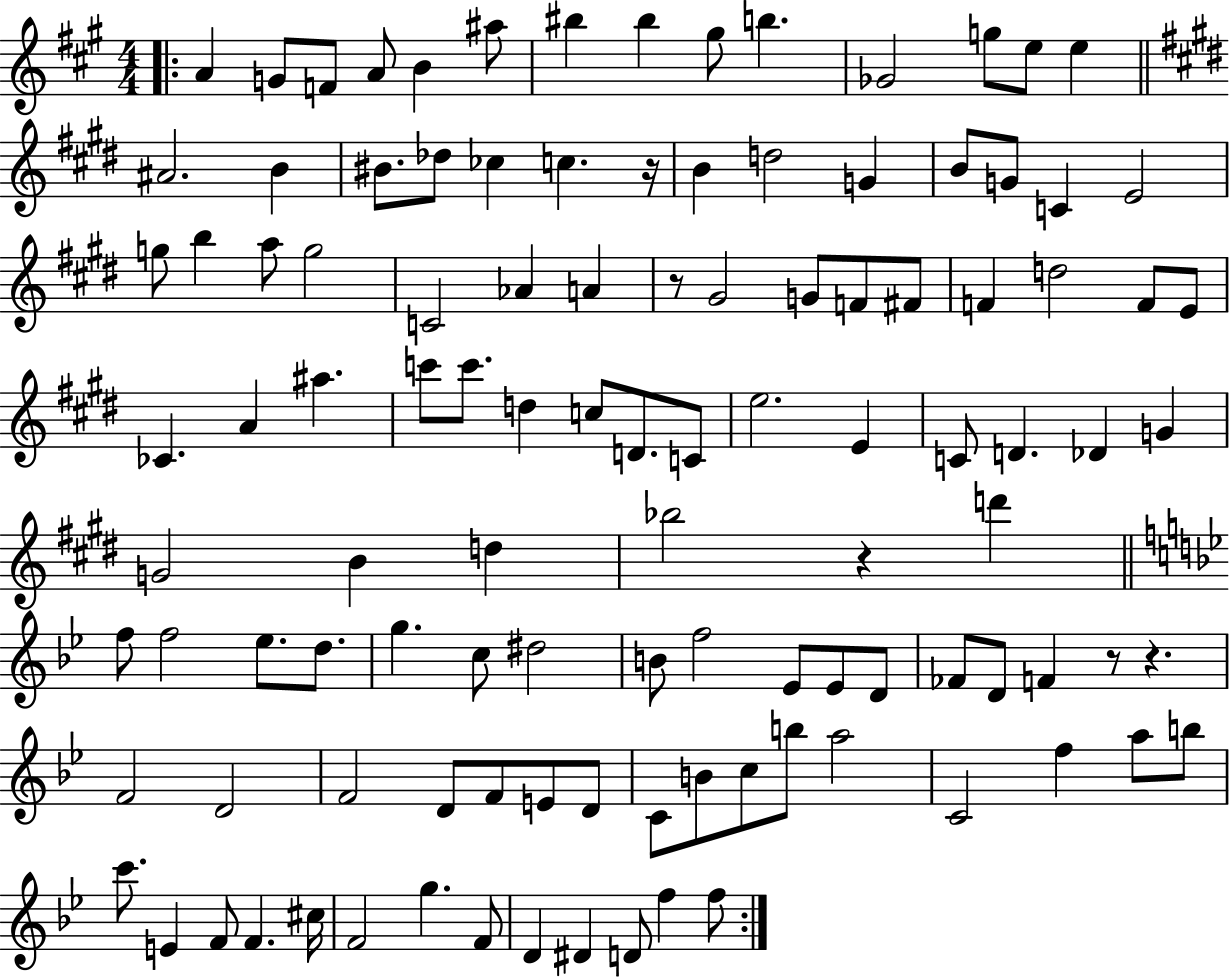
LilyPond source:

{
  \clef treble
  \numericTimeSignature
  \time 4/4
  \key a \major
  \repeat volta 2 { \bar ".|:" a'4 g'8 f'8 a'8 b'4 ais''8 | bis''4 bis''4 gis''8 b''4. | ges'2 g''8 e''8 e''4 | \bar "||" \break \key e \major ais'2. b'4 | bis'8. des''8 ces''4 c''4. r16 | b'4 d''2 g'4 | b'8 g'8 c'4 e'2 | \break g''8 b''4 a''8 g''2 | c'2 aes'4 a'4 | r8 gis'2 g'8 f'8 fis'8 | f'4 d''2 f'8 e'8 | \break ces'4. a'4 ais''4. | c'''8 c'''8. d''4 c''8 d'8. c'8 | e''2. e'4 | c'8 d'4. des'4 g'4 | \break g'2 b'4 d''4 | bes''2 r4 d'''4 | \bar "||" \break \key g \minor f''8 f''2 ees''8. d''8. | g''4. c''8 dis''2 | b'8 f''2 ees'8 ees'8 d'8 | fes'8 d'8 f'4 r8 r4. | \break f'2 d'2 | f'2 d'8 f'8 e'8 d'8 | c'8 b'8 c''8 b''8 a''2 | c'2 f''4 a''8 b''8 | \break c'''8. e'4 f'8 f'4. cis''16 | f'2 g''4. f'8 | d'4 dis'4 d'8 f''4 f''8 | }
}